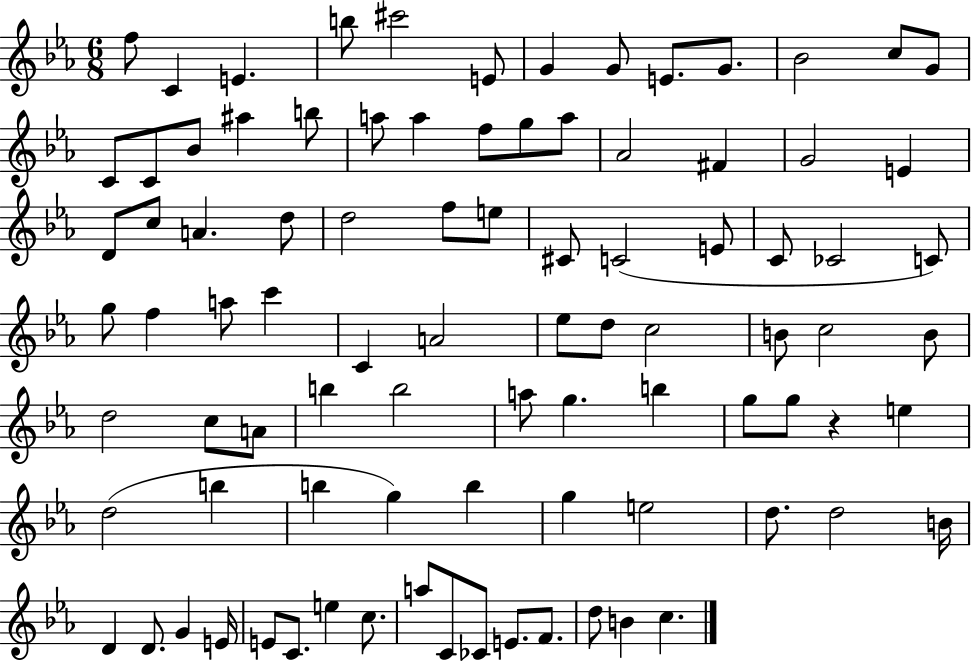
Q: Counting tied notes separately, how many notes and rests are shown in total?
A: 90